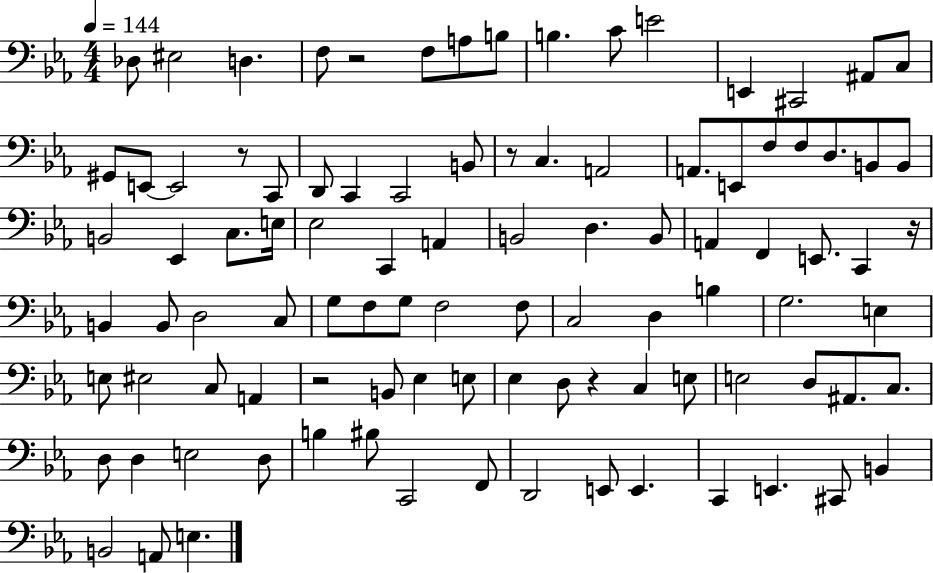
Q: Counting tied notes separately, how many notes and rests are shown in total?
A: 98